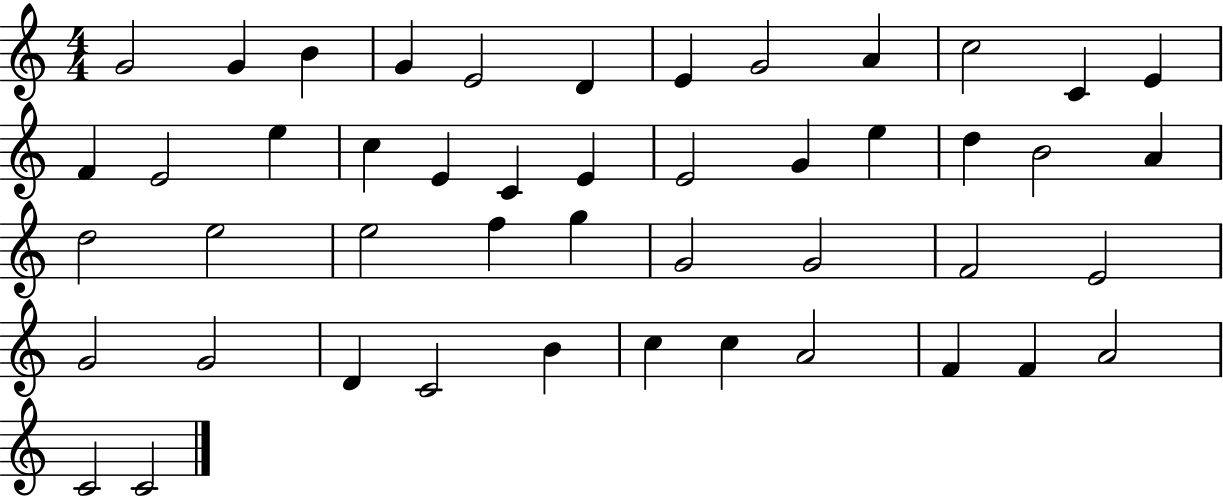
{
  \clef treble
  \numericTimeSignature
  \time 4/4
  \key c \major
  g'2 g'4 b'4 | g'4 e'2 d'4 | e'4 g'2 a'4 | c''2 c'4 e'4 | \break f'4 e'2 e''4 | c''4 e'4 c'4 e'4 | e'2 g'4 e''4 | d''4 b'2 a'4 | \break d''2 e''2 | e''2 f''4 g''4 | g'2 g'2 | f'2 e'2 | \break g'2 g'2 | d'4 c'2 b'4 | c''4 c''4 a'2 | f'4 f'4 a'2 | \break c'2 c'2 | \bar "|."
}